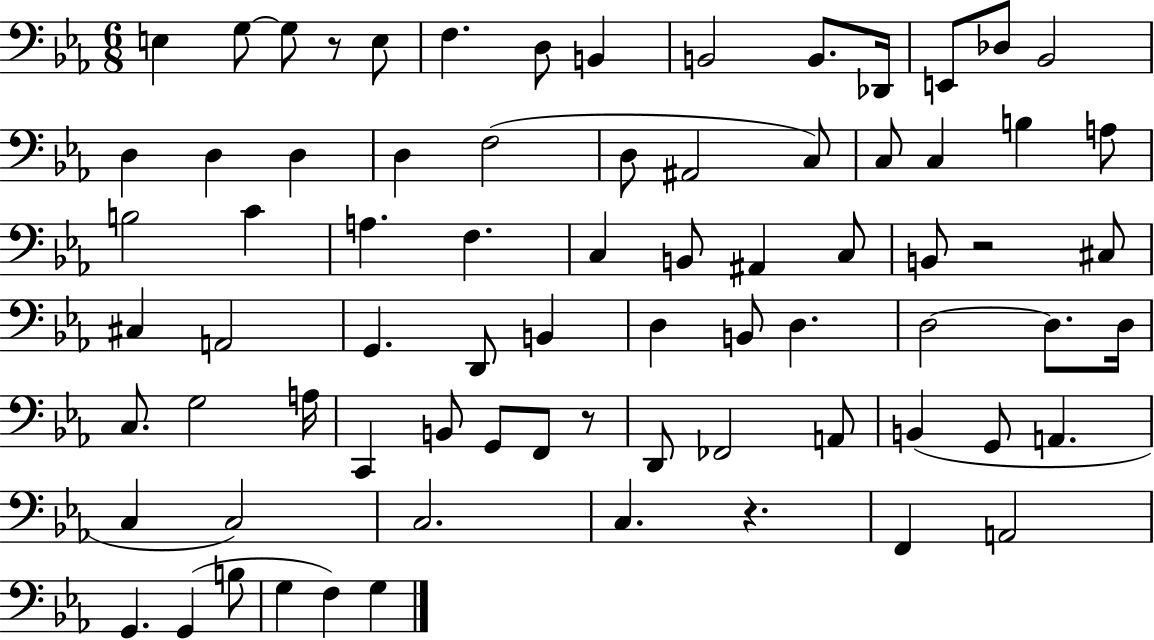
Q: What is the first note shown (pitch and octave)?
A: E3